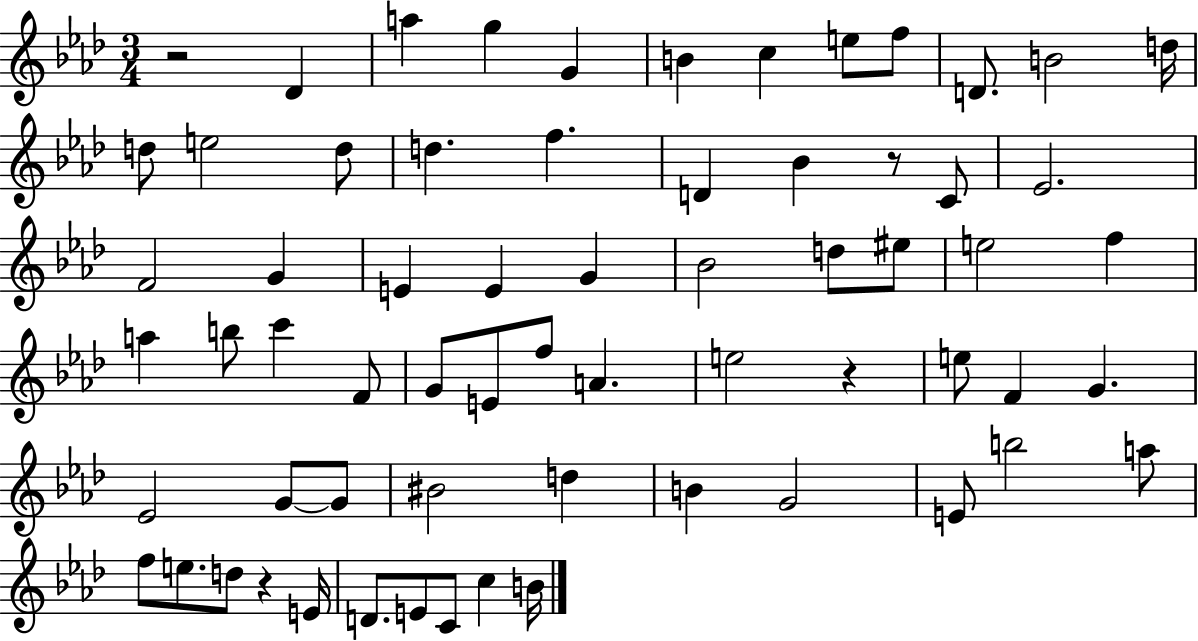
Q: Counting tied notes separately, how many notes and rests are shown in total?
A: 65